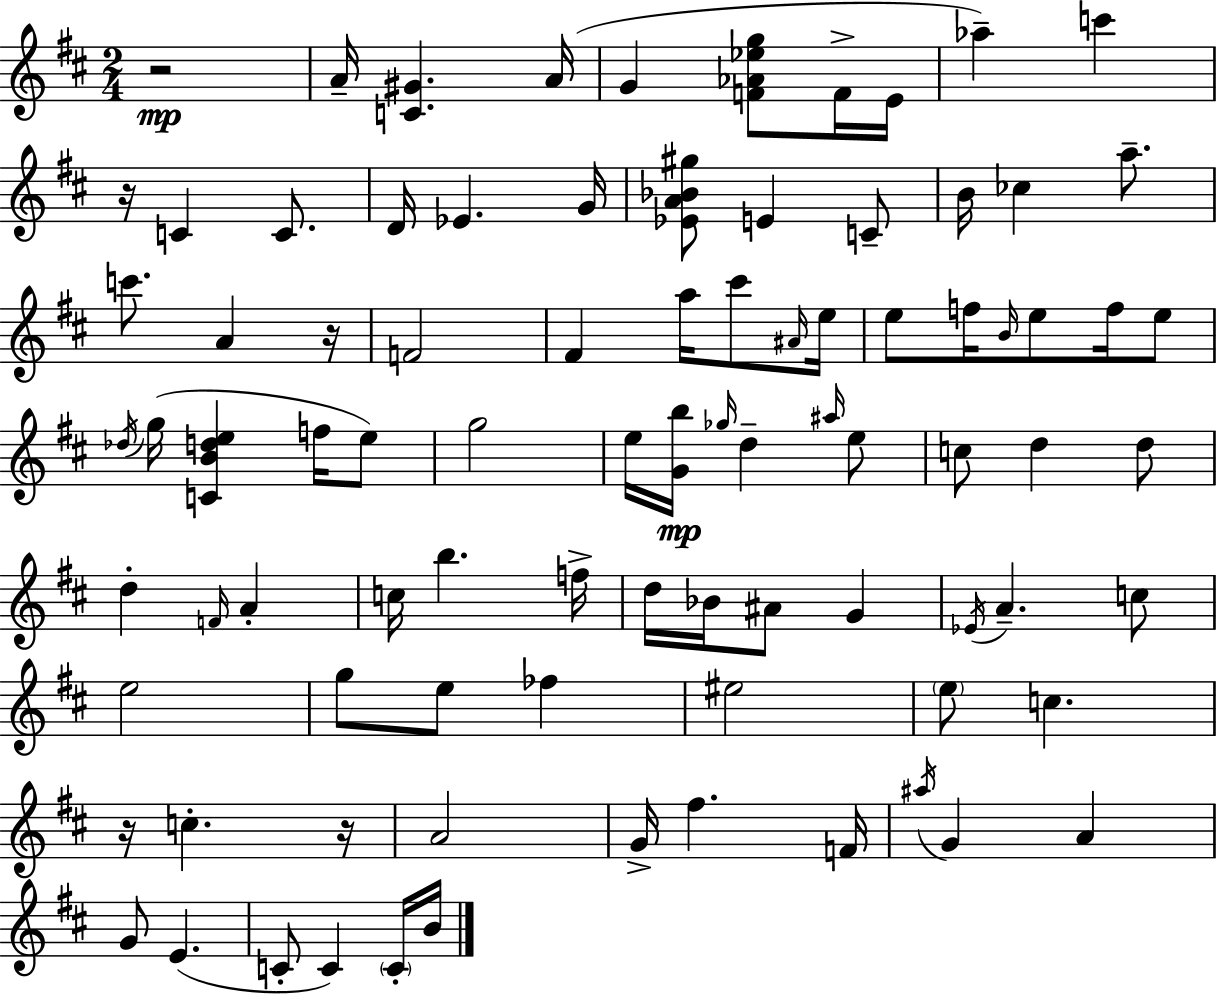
R/h A4/s [C4,G#4]/q. A4/s G4/q [F4,Ab4,Eb5,G5]/e F4/s E4/s Ab5/q C6/q R/s C4/q C4/e. D4/s Eb4/q. G4/s [Eb4,A4,Bb4,G#5]/e E4/q C4/e B4/s Cb5/q A5/e. C6/e. A4/q R/s F4/h F#4/q A5/s C#6/e {A#4/s} E5/s E5/e F5/s {B4/s} E5/e F5/s E5/e {Db5/s} G5/s [C4,B4,D5,E5]/q F5/s E5/e G5/h E5/s [G4,B5]/s {Gb5/s} D5/q {A#5/s} E5/e C5/e D5/q D5/e D5/q {F4/s} A4/q C5/s B5/q. F5/s D5/s Bb4/s A#4/e G4/q {Eb4/s} A4/q. C5/e E5/h G5/e E5/e Fb5/q E#5/h E5/e C5/q. R/s C5/q. R/s A4/h G4/s F#5/q. F4/s {A#5/s} G4/q A4/q G4/e E4/q. C4/e C4/q C4/s B4/s